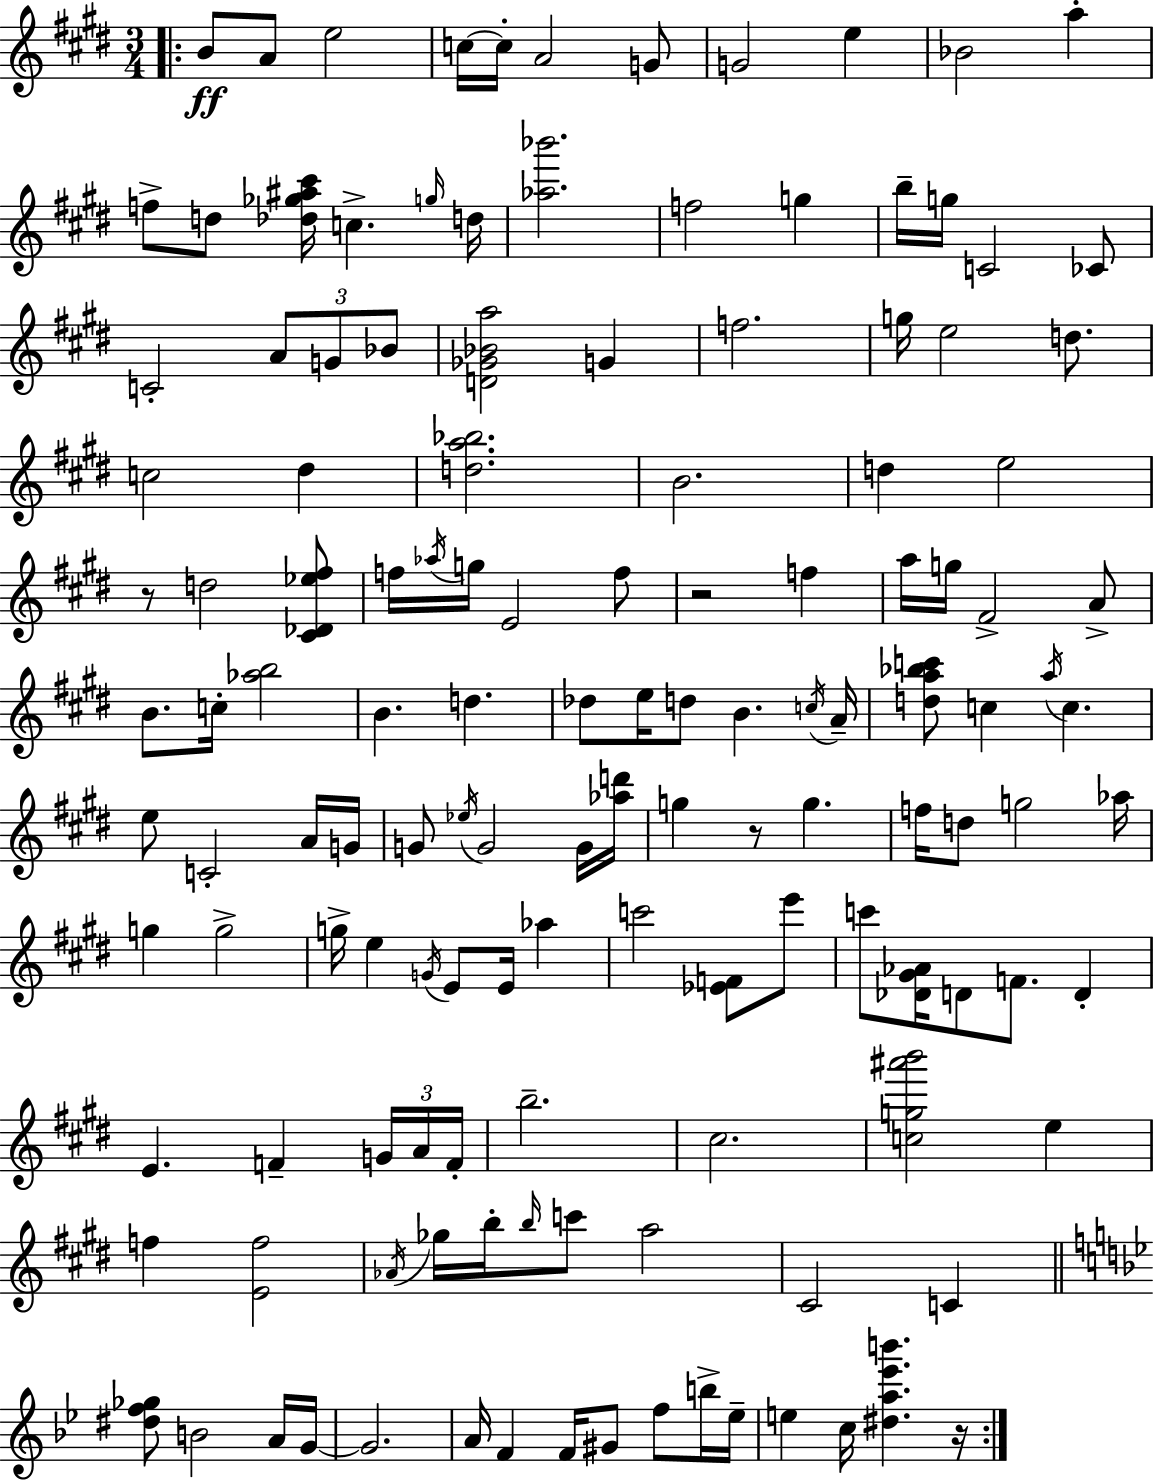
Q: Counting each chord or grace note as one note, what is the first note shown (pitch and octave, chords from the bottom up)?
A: B4